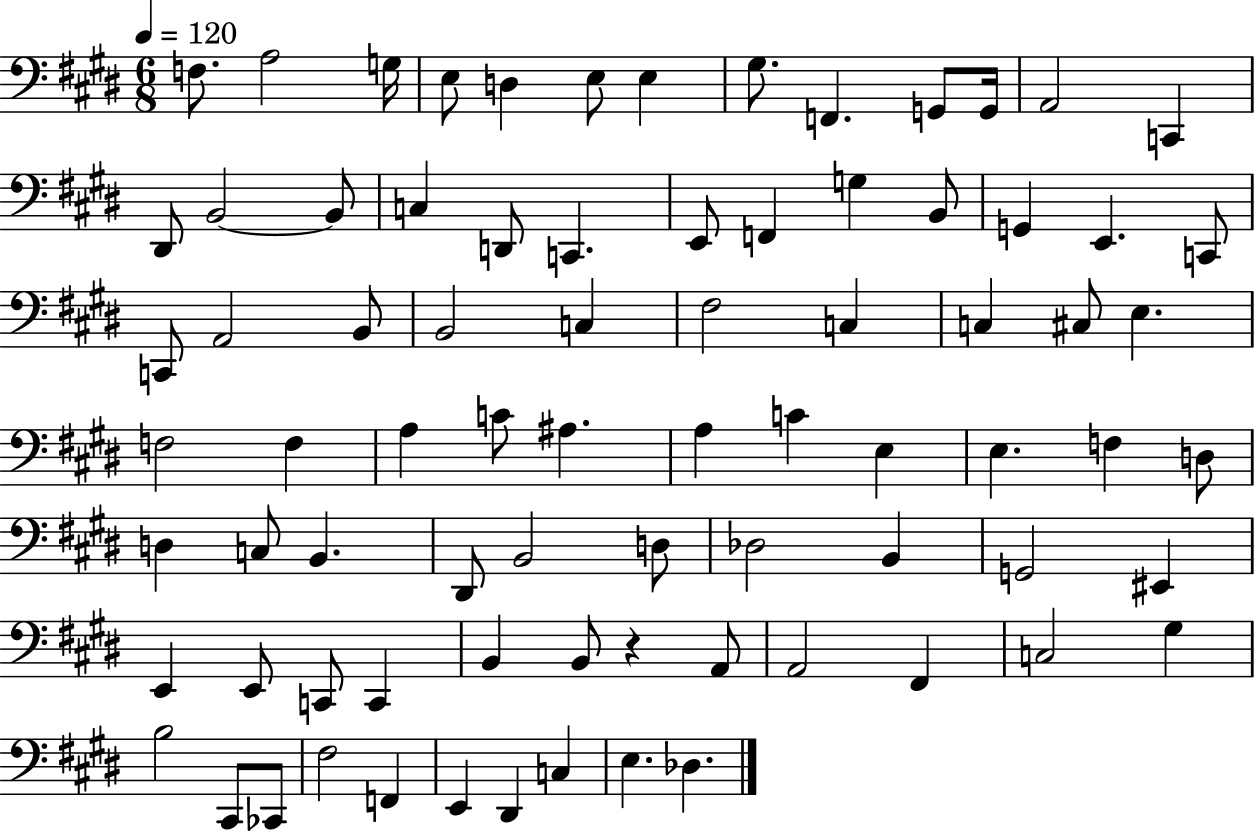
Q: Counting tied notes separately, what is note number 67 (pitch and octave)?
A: C3